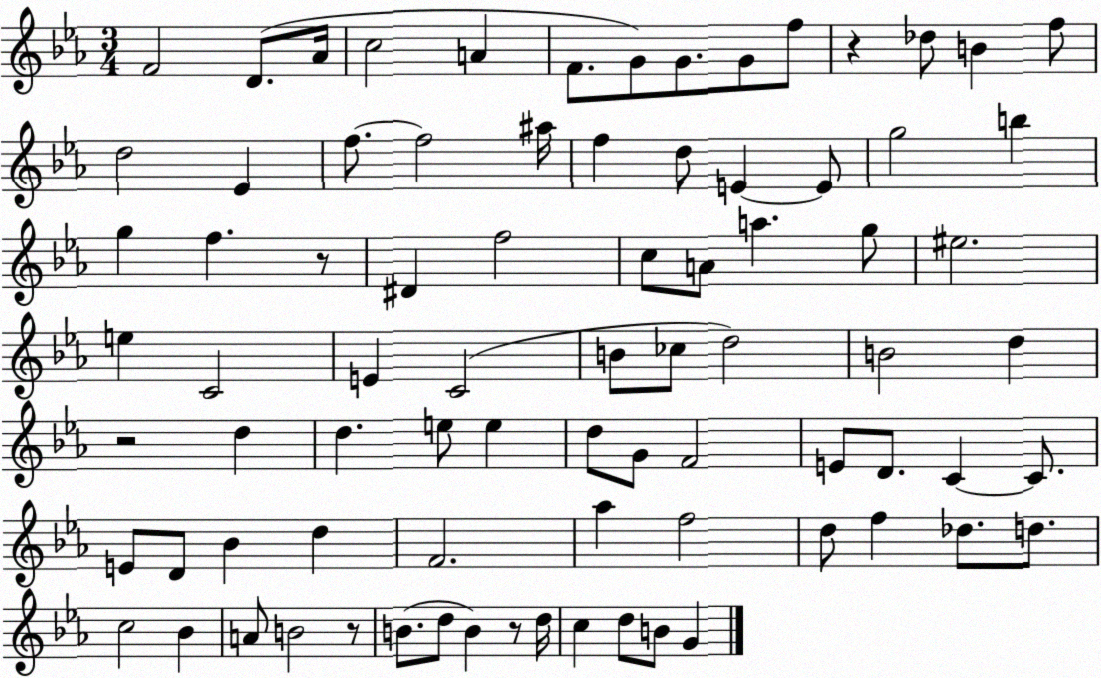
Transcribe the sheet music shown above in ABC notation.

X:1
T:
M:3/4
L:1/8
K:Eb
F4 (D3/2 A/2 | c4 =A2 | F3/2 G) G3/2 G f | z2 _d =B2 f |
d4 E2 | f3/2- f4 ^a/2 | f2 d =E2- =E | g4 =b2 |
g2 f3 z | ^D2 f4 | c =A =a3 g | ^e6 |
=e2 C4 | =E2 (C4 | =B _c d4) | =B4 d2 |
z4 d2 | d3 =e =e2 | d G F4 | =E D3/2 C2- C3/2 |
=E D B2 d2 | F6 | a2 f4 | d f2 _d3/2 =d3/2 |
c4 B2 | =A =B4 z | (=B3/2 d =B2) z d/2 | c2 d =B G2 |]